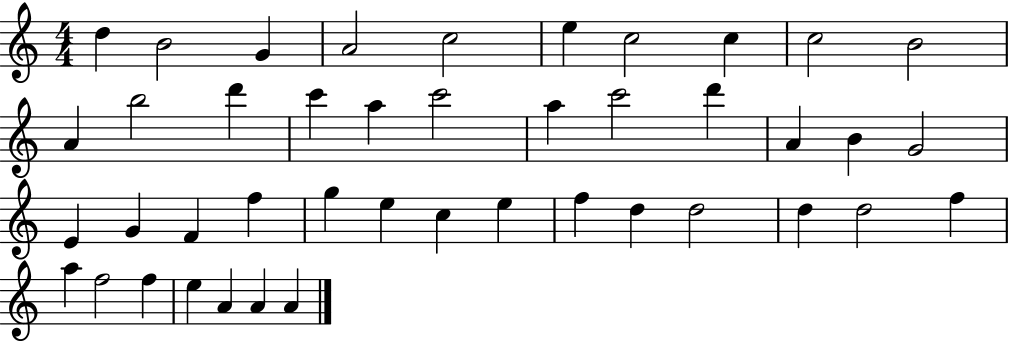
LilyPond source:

{
  \clef treble
  \numericTimeSignature
  \time 4/4
  \key c \major
  d''4 b'2 g'4 | a'2 c''2 | e''4 c''2 c''4 | c''2 b'2 | \break a'4 b''2 d'''4 | c'''4 a''4 c'''2 | a''4 c'''2 d'''4 | a'4 b'4 g'2 | \break e'4 g'4 f'4 f''4 | g''4 e''4 c''4 e''4 | f''4 d''4 d''2 | d''4 d''2 f''4 | \break a''4 f''2 f''4 | e''4 a'4 a'4 a'4 | \bar "|."
}